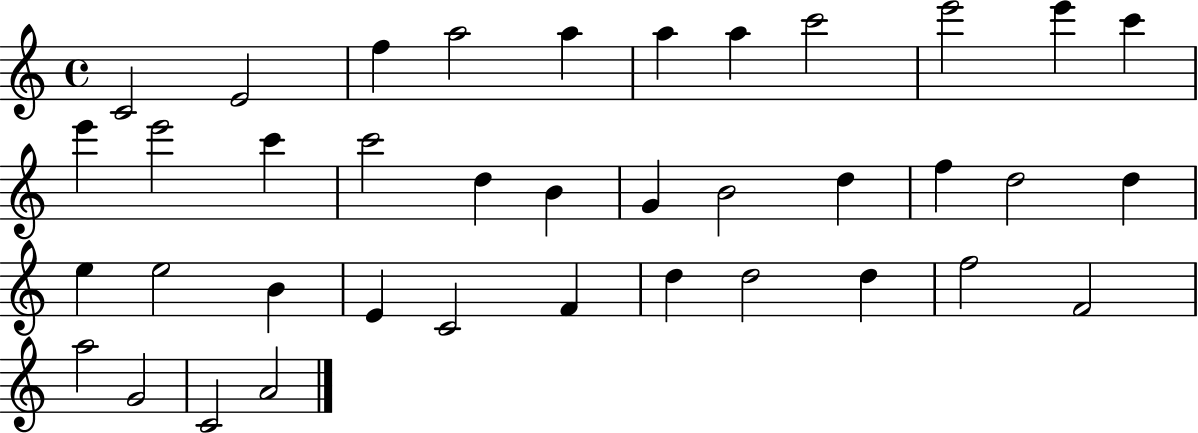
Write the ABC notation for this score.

X:1
T:
M:C
L:1/8
K:C
C4 E4 | f2 a4 a2 | a2 a2 c'4 | e'4 e'2 c'2 |
e'2 e'4 c'2 | c'4 d2 B2 | G2 B4 d2 | f2 d4 d2 |
e2 e4 B2 | E2 C4 F2 | d2 d4 d2 | f4 F4 |
a4 G4 | C4 A4 |]